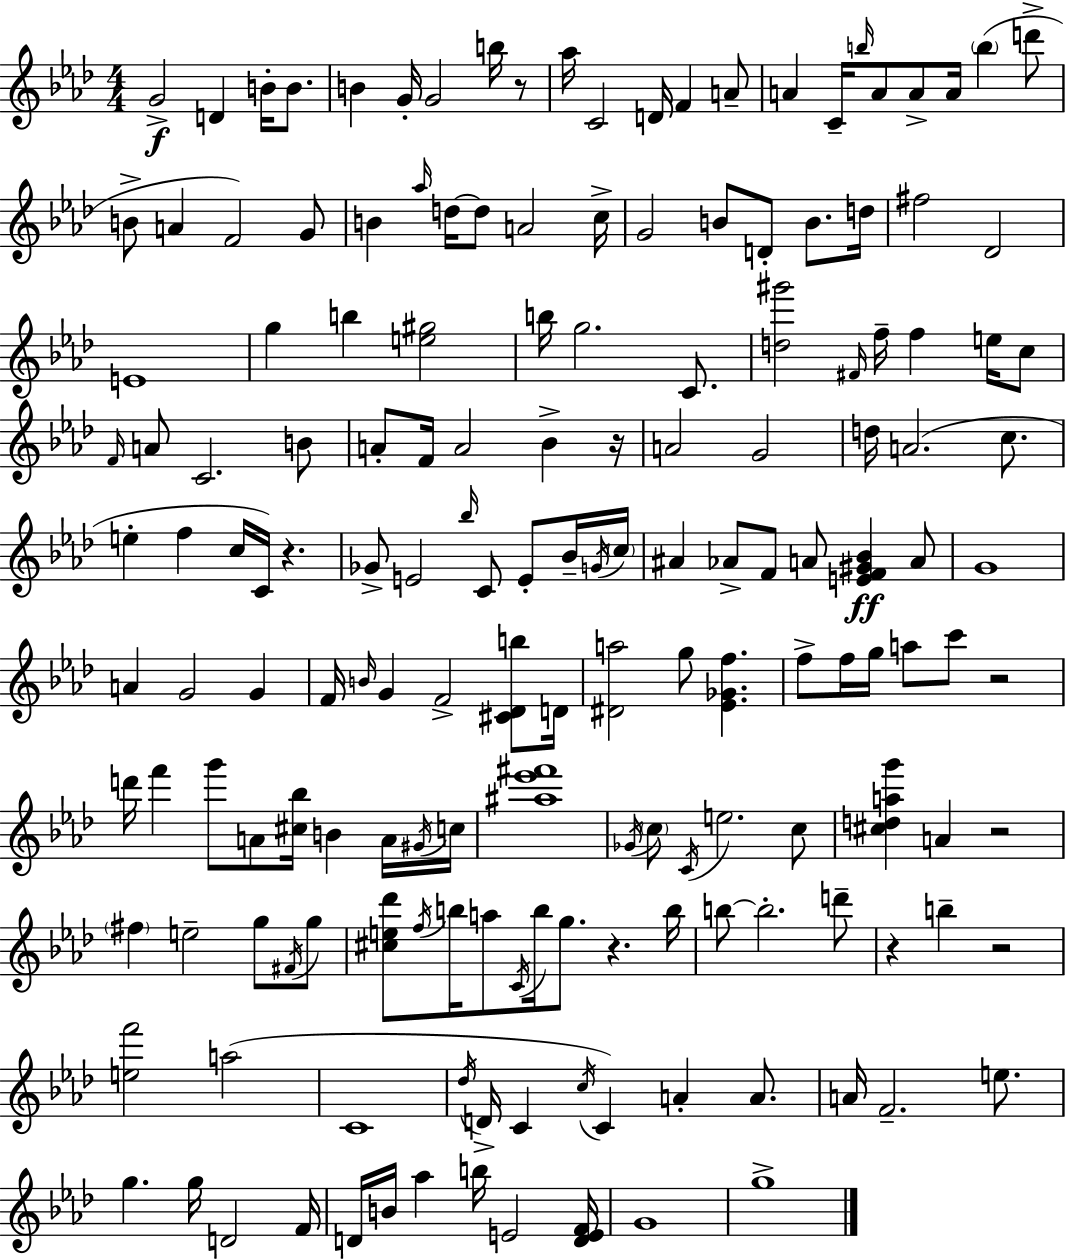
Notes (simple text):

G4/h D4/q B4/s B4/e. B4/q G4/s G4/h B5/s R/e Ab5/s C4/h D4/s F4/q A4/e A4/q C4/s {B5/s} A4/e A4/e A4/s B5/q D6/e B4/e A4/q F4/h G4/e B4/q {Ab5/s} D5/s D5/e A4/h C5/s G4/h B4/e D4/e B4/e. D5/s F#5/h Db4/h E4/w G5/q B5/q [E5,G#5]/h B5/s G5/h. C4/e. [D5,G#6]/h {F#4/s} F5/s F5/q E5/s C5/e {F4/s} A4/e C4/h. B4/e A4/e F4/s A4/h Bb4/q R/s A4/h G4/h D5/s A4/h. C5/e. E5/q F5/q C5/s C4/s R/q. Gb4/e E4/h {Bb5/s} C4/e E4/e Bb4/s {G4/s} C5/s A#4/q Ab4/e F4/e A4/e [E4,F4,G#4,Bb4]/q A4/e G4/w A4/q G4/h G4/q F4/s {B4/s} G4/q F4/h [C#4,Db4,B5]/e D4/s [D#4,A5]/h G5/e [Eb4,Gb4,F5]/q. F5/e F5/s G5/s A5/e C6/e R/h D6/s F6/q G6/e A4/e [C#5,Bb5]/s B4/q A4/s {G#4/s} C5/s [A#5,Eb6,F#6]/w {Gb4/s} C5/e {C4/s} E5/h. C5/e [C#5,D5,A5,G6]/q A4/q R/h F#5/q E5/h G5/e {F#4/s} G5/e [C#5,E5,Db6]/e {F5/s} B5/s A5/e {C4/s} B5/s G5/e. R/q. B5/s B5/e B5/h. D6/e R/q B5/q R/h [E5,F6]/h A5/h C4/w {Db5/s} D4/s C4/q {C5/s} C4/q A4/q A4/e. A4/s F4/h. E5/e. G5/q. G5/s D4/h F4/s D4/s B4/s Ab5/q B5/s E4/h [D4,E4,F4]/s G4/w G5/w